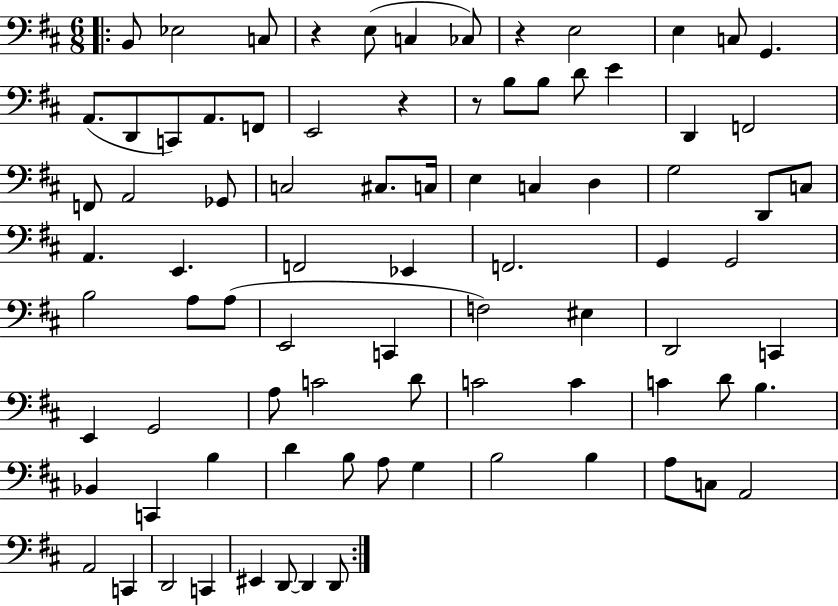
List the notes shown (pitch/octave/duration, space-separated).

B2/e Eb3/h C3/e R/q E3/e C3/q Cb3/e R/q E3/h E3/q C3/e G2/q. A2/e. D2/e C2/e A2/e. F2/e E2/h R/q R/e B3/e B3/e D4/e E4/q D2/q F2/h F2/e A2/h Gb2/e C3/h C#3/e. C3/s E3/q C3/q D3/q G3/h D2/e C3/e A2/q. E2/q. F2/h Eb2/q F2/h. G2/q G2/h B3/h A3/e A3/e E2/h C2/q F3/h E#3/q D2/h C2/q E2/q G2/h A3/e C4/h D4/e C4/h C4/q C4/q D4/e B3/q. Bb2/q C2/q B3/q D4/q B3/e A3/e G3/q B3/h B3/q A3/e C3/e A2/h A2/h C2/q D2/h C2/q E#2/q D2/e D2/q D2/e